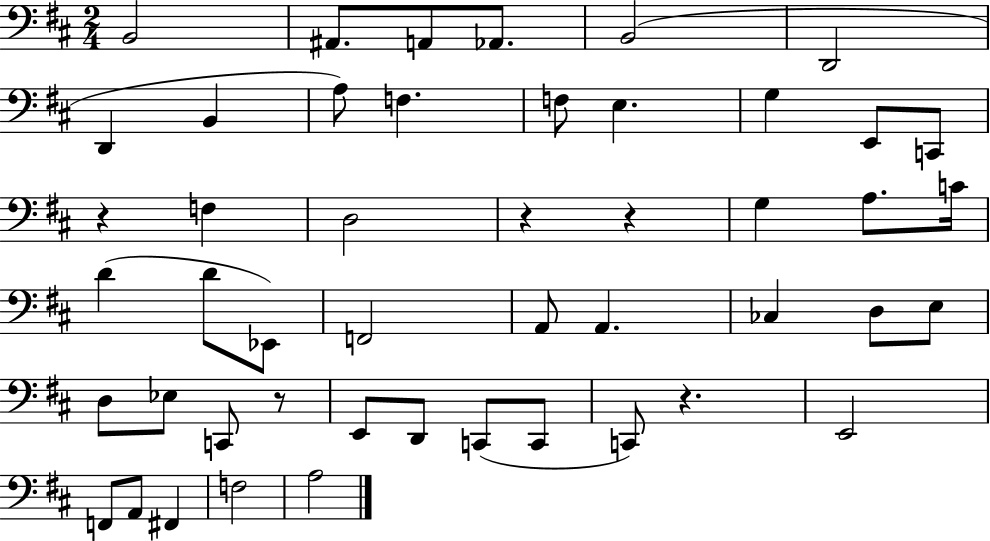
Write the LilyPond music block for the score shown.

{
  \clef bass
  \numericTimeSignature
  \time 2/4
  \key d \major
  b,2 | ais,8. a,8 aes,8. | b,2( | d,2 | \break d,4 b,4 | a8) f4. | f8 e4. | g4 e,8 c,8 | \break r4 f4 | d2 | r4 r4 | g4 a8. c'16 | \break d'4( d'8 ees,8) | f,2 | a,8 a,4. | ces4 d8 e8 | \break d8 ees8 c,8 r8 | e,8 d,8 c,8( c,8 | c,8) r4. | e,2 | \break f,8 a,8 fis,4 | f2 | a2 | \bar "|."
}